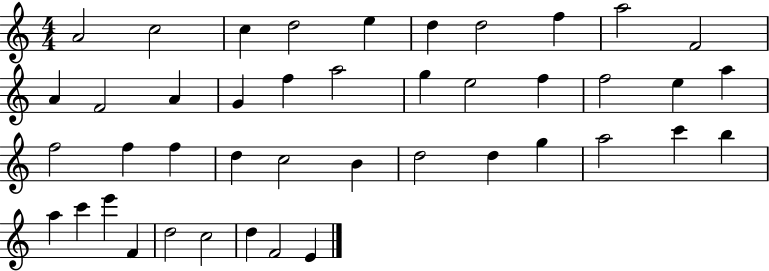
X:1
T:
M:4/4
L:1/8
K:C
A4 c4 | c2 d4 e2 | d2 d4 f2 | a4 F4 |
A2 F4 A2 | G2 f2 a4 | g2 e4 f2 | f4 e2 a2 |
f4 f2 f2 | d2 c4 B2 | d4 d2 g2 | a4 c'2 b2 |
a2 c'2 e'2 F2 | d4 c4 | d2 F4 E2 |]